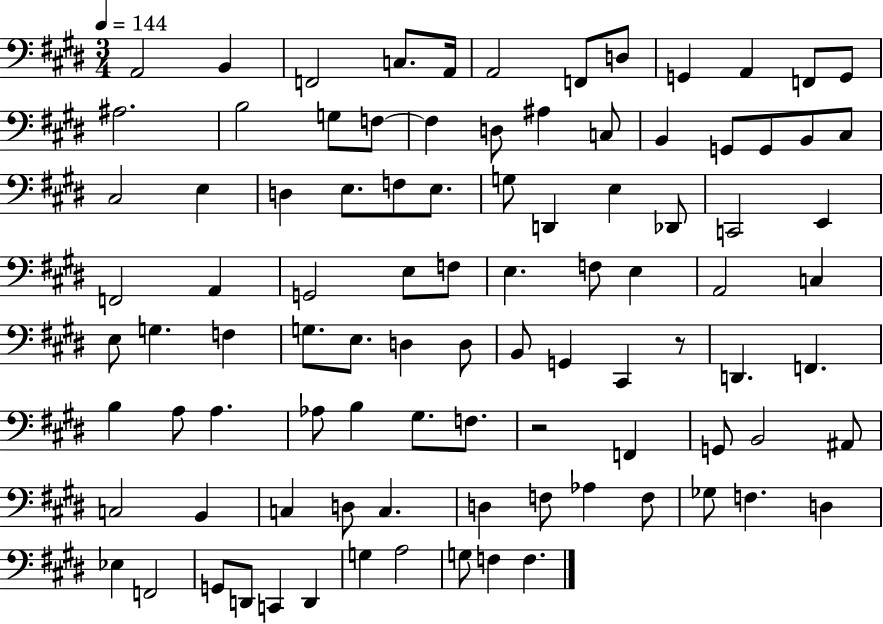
A2/h B2/q F2/h C3/e. A2/s A2/h F2/e D3/e G2/q A2/q F2/e G2/e A#3/h. B3/h G3/e F3/e F3/q D3/e A#3/q C3/e B2/q G2/e G2/e B2/e C#3/e C#3/h E3/q D3/q E3/e. F3/e E3/e. G3/e D2/q E3/q Db2/e C2/h E2/q F2/h A2/q G2/h E3/e F3/e E3/q. F3/e E3/q A2/h C3/q E3/e G3/q. F3/q G3/e. E3/e. D3/q D3/e B2/e G2/q C#2/q R/e D2/q. F2/q. B3/q A3/e A3/q. Ab3/e B3/q G#3/e. F3/e. R/h F2/q G2/e B2/h A#2/e C3/h B2/q C3/q D3/e C3/q. D3/q F3/e Ab3/q F3/e Gb3/e F3/q. D3/q Eb3/q F2/h G2/e D2/e C2/q D2/q G3/q A3/h G3/e F3/q F3/q.